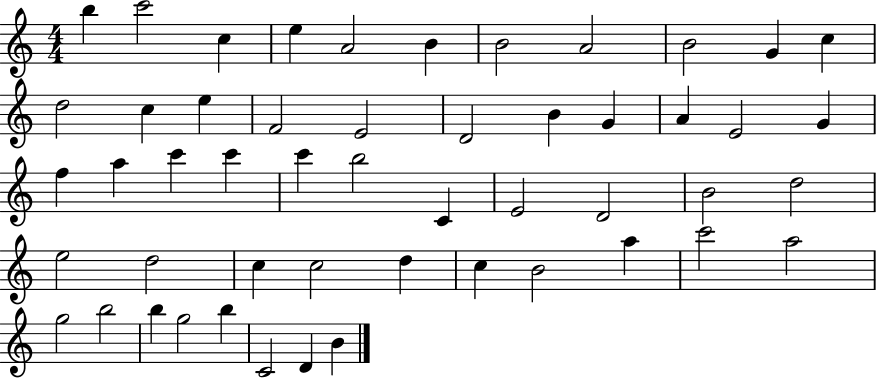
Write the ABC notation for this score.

X:1
T:
M:4/4
L:1/8
K:C
b2 c'4 c2 | e2 A4 B2 | B4 A4 | B4 G2 c2 |
d4 c2 e2 | F4 E4 | D4 B2 G2 | A2 E4 G2 |
f2 a2 c'2 c'2 | c'2 b4 C2 | E4 D4 | B4 d4 |
e4 d4 | c2 c4 d2 | c2 B4 a2 | c'4 a4 |
g4 b4 | b2 g4 b2 | C4 D2 B2 |]